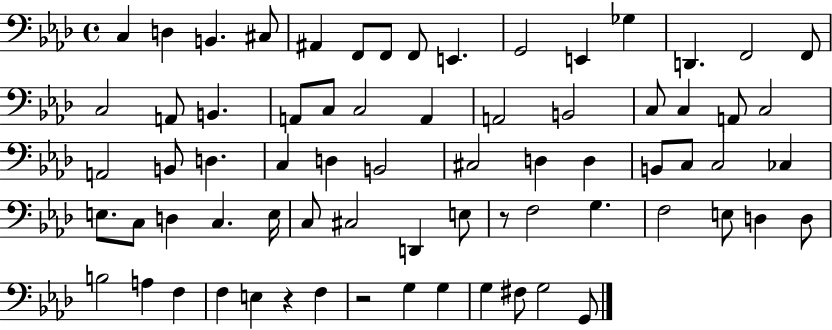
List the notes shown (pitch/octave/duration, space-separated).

C3/q D3/q B2/q. C#3/e A#2/q F2/e F2/e F2/e E2/q. G2/h E2/q Gb3/q D2/q. F2/h F2/e C3/h A2/e B2/q. A2/e C3/e C3/h A2/q A2/h B2/h C3/e C3/q A2/e C3/h A2/h B2/e D3/q. C3/q D3/q B2/h C#3/h D3/q D3/q B2/e C3/e C3/h Cb3/q E3/e. C3/e D3/q C3/q. E3/s C3/e C#3/h D2/q E3/e R/e F3/h G3/q. F3/h E3/e D3/q D3/e B3/h A3/q F3/q F3/q E3/q R/q F3/q R/h G3/q G3/q G3/q F#3/e G3/h G2/e